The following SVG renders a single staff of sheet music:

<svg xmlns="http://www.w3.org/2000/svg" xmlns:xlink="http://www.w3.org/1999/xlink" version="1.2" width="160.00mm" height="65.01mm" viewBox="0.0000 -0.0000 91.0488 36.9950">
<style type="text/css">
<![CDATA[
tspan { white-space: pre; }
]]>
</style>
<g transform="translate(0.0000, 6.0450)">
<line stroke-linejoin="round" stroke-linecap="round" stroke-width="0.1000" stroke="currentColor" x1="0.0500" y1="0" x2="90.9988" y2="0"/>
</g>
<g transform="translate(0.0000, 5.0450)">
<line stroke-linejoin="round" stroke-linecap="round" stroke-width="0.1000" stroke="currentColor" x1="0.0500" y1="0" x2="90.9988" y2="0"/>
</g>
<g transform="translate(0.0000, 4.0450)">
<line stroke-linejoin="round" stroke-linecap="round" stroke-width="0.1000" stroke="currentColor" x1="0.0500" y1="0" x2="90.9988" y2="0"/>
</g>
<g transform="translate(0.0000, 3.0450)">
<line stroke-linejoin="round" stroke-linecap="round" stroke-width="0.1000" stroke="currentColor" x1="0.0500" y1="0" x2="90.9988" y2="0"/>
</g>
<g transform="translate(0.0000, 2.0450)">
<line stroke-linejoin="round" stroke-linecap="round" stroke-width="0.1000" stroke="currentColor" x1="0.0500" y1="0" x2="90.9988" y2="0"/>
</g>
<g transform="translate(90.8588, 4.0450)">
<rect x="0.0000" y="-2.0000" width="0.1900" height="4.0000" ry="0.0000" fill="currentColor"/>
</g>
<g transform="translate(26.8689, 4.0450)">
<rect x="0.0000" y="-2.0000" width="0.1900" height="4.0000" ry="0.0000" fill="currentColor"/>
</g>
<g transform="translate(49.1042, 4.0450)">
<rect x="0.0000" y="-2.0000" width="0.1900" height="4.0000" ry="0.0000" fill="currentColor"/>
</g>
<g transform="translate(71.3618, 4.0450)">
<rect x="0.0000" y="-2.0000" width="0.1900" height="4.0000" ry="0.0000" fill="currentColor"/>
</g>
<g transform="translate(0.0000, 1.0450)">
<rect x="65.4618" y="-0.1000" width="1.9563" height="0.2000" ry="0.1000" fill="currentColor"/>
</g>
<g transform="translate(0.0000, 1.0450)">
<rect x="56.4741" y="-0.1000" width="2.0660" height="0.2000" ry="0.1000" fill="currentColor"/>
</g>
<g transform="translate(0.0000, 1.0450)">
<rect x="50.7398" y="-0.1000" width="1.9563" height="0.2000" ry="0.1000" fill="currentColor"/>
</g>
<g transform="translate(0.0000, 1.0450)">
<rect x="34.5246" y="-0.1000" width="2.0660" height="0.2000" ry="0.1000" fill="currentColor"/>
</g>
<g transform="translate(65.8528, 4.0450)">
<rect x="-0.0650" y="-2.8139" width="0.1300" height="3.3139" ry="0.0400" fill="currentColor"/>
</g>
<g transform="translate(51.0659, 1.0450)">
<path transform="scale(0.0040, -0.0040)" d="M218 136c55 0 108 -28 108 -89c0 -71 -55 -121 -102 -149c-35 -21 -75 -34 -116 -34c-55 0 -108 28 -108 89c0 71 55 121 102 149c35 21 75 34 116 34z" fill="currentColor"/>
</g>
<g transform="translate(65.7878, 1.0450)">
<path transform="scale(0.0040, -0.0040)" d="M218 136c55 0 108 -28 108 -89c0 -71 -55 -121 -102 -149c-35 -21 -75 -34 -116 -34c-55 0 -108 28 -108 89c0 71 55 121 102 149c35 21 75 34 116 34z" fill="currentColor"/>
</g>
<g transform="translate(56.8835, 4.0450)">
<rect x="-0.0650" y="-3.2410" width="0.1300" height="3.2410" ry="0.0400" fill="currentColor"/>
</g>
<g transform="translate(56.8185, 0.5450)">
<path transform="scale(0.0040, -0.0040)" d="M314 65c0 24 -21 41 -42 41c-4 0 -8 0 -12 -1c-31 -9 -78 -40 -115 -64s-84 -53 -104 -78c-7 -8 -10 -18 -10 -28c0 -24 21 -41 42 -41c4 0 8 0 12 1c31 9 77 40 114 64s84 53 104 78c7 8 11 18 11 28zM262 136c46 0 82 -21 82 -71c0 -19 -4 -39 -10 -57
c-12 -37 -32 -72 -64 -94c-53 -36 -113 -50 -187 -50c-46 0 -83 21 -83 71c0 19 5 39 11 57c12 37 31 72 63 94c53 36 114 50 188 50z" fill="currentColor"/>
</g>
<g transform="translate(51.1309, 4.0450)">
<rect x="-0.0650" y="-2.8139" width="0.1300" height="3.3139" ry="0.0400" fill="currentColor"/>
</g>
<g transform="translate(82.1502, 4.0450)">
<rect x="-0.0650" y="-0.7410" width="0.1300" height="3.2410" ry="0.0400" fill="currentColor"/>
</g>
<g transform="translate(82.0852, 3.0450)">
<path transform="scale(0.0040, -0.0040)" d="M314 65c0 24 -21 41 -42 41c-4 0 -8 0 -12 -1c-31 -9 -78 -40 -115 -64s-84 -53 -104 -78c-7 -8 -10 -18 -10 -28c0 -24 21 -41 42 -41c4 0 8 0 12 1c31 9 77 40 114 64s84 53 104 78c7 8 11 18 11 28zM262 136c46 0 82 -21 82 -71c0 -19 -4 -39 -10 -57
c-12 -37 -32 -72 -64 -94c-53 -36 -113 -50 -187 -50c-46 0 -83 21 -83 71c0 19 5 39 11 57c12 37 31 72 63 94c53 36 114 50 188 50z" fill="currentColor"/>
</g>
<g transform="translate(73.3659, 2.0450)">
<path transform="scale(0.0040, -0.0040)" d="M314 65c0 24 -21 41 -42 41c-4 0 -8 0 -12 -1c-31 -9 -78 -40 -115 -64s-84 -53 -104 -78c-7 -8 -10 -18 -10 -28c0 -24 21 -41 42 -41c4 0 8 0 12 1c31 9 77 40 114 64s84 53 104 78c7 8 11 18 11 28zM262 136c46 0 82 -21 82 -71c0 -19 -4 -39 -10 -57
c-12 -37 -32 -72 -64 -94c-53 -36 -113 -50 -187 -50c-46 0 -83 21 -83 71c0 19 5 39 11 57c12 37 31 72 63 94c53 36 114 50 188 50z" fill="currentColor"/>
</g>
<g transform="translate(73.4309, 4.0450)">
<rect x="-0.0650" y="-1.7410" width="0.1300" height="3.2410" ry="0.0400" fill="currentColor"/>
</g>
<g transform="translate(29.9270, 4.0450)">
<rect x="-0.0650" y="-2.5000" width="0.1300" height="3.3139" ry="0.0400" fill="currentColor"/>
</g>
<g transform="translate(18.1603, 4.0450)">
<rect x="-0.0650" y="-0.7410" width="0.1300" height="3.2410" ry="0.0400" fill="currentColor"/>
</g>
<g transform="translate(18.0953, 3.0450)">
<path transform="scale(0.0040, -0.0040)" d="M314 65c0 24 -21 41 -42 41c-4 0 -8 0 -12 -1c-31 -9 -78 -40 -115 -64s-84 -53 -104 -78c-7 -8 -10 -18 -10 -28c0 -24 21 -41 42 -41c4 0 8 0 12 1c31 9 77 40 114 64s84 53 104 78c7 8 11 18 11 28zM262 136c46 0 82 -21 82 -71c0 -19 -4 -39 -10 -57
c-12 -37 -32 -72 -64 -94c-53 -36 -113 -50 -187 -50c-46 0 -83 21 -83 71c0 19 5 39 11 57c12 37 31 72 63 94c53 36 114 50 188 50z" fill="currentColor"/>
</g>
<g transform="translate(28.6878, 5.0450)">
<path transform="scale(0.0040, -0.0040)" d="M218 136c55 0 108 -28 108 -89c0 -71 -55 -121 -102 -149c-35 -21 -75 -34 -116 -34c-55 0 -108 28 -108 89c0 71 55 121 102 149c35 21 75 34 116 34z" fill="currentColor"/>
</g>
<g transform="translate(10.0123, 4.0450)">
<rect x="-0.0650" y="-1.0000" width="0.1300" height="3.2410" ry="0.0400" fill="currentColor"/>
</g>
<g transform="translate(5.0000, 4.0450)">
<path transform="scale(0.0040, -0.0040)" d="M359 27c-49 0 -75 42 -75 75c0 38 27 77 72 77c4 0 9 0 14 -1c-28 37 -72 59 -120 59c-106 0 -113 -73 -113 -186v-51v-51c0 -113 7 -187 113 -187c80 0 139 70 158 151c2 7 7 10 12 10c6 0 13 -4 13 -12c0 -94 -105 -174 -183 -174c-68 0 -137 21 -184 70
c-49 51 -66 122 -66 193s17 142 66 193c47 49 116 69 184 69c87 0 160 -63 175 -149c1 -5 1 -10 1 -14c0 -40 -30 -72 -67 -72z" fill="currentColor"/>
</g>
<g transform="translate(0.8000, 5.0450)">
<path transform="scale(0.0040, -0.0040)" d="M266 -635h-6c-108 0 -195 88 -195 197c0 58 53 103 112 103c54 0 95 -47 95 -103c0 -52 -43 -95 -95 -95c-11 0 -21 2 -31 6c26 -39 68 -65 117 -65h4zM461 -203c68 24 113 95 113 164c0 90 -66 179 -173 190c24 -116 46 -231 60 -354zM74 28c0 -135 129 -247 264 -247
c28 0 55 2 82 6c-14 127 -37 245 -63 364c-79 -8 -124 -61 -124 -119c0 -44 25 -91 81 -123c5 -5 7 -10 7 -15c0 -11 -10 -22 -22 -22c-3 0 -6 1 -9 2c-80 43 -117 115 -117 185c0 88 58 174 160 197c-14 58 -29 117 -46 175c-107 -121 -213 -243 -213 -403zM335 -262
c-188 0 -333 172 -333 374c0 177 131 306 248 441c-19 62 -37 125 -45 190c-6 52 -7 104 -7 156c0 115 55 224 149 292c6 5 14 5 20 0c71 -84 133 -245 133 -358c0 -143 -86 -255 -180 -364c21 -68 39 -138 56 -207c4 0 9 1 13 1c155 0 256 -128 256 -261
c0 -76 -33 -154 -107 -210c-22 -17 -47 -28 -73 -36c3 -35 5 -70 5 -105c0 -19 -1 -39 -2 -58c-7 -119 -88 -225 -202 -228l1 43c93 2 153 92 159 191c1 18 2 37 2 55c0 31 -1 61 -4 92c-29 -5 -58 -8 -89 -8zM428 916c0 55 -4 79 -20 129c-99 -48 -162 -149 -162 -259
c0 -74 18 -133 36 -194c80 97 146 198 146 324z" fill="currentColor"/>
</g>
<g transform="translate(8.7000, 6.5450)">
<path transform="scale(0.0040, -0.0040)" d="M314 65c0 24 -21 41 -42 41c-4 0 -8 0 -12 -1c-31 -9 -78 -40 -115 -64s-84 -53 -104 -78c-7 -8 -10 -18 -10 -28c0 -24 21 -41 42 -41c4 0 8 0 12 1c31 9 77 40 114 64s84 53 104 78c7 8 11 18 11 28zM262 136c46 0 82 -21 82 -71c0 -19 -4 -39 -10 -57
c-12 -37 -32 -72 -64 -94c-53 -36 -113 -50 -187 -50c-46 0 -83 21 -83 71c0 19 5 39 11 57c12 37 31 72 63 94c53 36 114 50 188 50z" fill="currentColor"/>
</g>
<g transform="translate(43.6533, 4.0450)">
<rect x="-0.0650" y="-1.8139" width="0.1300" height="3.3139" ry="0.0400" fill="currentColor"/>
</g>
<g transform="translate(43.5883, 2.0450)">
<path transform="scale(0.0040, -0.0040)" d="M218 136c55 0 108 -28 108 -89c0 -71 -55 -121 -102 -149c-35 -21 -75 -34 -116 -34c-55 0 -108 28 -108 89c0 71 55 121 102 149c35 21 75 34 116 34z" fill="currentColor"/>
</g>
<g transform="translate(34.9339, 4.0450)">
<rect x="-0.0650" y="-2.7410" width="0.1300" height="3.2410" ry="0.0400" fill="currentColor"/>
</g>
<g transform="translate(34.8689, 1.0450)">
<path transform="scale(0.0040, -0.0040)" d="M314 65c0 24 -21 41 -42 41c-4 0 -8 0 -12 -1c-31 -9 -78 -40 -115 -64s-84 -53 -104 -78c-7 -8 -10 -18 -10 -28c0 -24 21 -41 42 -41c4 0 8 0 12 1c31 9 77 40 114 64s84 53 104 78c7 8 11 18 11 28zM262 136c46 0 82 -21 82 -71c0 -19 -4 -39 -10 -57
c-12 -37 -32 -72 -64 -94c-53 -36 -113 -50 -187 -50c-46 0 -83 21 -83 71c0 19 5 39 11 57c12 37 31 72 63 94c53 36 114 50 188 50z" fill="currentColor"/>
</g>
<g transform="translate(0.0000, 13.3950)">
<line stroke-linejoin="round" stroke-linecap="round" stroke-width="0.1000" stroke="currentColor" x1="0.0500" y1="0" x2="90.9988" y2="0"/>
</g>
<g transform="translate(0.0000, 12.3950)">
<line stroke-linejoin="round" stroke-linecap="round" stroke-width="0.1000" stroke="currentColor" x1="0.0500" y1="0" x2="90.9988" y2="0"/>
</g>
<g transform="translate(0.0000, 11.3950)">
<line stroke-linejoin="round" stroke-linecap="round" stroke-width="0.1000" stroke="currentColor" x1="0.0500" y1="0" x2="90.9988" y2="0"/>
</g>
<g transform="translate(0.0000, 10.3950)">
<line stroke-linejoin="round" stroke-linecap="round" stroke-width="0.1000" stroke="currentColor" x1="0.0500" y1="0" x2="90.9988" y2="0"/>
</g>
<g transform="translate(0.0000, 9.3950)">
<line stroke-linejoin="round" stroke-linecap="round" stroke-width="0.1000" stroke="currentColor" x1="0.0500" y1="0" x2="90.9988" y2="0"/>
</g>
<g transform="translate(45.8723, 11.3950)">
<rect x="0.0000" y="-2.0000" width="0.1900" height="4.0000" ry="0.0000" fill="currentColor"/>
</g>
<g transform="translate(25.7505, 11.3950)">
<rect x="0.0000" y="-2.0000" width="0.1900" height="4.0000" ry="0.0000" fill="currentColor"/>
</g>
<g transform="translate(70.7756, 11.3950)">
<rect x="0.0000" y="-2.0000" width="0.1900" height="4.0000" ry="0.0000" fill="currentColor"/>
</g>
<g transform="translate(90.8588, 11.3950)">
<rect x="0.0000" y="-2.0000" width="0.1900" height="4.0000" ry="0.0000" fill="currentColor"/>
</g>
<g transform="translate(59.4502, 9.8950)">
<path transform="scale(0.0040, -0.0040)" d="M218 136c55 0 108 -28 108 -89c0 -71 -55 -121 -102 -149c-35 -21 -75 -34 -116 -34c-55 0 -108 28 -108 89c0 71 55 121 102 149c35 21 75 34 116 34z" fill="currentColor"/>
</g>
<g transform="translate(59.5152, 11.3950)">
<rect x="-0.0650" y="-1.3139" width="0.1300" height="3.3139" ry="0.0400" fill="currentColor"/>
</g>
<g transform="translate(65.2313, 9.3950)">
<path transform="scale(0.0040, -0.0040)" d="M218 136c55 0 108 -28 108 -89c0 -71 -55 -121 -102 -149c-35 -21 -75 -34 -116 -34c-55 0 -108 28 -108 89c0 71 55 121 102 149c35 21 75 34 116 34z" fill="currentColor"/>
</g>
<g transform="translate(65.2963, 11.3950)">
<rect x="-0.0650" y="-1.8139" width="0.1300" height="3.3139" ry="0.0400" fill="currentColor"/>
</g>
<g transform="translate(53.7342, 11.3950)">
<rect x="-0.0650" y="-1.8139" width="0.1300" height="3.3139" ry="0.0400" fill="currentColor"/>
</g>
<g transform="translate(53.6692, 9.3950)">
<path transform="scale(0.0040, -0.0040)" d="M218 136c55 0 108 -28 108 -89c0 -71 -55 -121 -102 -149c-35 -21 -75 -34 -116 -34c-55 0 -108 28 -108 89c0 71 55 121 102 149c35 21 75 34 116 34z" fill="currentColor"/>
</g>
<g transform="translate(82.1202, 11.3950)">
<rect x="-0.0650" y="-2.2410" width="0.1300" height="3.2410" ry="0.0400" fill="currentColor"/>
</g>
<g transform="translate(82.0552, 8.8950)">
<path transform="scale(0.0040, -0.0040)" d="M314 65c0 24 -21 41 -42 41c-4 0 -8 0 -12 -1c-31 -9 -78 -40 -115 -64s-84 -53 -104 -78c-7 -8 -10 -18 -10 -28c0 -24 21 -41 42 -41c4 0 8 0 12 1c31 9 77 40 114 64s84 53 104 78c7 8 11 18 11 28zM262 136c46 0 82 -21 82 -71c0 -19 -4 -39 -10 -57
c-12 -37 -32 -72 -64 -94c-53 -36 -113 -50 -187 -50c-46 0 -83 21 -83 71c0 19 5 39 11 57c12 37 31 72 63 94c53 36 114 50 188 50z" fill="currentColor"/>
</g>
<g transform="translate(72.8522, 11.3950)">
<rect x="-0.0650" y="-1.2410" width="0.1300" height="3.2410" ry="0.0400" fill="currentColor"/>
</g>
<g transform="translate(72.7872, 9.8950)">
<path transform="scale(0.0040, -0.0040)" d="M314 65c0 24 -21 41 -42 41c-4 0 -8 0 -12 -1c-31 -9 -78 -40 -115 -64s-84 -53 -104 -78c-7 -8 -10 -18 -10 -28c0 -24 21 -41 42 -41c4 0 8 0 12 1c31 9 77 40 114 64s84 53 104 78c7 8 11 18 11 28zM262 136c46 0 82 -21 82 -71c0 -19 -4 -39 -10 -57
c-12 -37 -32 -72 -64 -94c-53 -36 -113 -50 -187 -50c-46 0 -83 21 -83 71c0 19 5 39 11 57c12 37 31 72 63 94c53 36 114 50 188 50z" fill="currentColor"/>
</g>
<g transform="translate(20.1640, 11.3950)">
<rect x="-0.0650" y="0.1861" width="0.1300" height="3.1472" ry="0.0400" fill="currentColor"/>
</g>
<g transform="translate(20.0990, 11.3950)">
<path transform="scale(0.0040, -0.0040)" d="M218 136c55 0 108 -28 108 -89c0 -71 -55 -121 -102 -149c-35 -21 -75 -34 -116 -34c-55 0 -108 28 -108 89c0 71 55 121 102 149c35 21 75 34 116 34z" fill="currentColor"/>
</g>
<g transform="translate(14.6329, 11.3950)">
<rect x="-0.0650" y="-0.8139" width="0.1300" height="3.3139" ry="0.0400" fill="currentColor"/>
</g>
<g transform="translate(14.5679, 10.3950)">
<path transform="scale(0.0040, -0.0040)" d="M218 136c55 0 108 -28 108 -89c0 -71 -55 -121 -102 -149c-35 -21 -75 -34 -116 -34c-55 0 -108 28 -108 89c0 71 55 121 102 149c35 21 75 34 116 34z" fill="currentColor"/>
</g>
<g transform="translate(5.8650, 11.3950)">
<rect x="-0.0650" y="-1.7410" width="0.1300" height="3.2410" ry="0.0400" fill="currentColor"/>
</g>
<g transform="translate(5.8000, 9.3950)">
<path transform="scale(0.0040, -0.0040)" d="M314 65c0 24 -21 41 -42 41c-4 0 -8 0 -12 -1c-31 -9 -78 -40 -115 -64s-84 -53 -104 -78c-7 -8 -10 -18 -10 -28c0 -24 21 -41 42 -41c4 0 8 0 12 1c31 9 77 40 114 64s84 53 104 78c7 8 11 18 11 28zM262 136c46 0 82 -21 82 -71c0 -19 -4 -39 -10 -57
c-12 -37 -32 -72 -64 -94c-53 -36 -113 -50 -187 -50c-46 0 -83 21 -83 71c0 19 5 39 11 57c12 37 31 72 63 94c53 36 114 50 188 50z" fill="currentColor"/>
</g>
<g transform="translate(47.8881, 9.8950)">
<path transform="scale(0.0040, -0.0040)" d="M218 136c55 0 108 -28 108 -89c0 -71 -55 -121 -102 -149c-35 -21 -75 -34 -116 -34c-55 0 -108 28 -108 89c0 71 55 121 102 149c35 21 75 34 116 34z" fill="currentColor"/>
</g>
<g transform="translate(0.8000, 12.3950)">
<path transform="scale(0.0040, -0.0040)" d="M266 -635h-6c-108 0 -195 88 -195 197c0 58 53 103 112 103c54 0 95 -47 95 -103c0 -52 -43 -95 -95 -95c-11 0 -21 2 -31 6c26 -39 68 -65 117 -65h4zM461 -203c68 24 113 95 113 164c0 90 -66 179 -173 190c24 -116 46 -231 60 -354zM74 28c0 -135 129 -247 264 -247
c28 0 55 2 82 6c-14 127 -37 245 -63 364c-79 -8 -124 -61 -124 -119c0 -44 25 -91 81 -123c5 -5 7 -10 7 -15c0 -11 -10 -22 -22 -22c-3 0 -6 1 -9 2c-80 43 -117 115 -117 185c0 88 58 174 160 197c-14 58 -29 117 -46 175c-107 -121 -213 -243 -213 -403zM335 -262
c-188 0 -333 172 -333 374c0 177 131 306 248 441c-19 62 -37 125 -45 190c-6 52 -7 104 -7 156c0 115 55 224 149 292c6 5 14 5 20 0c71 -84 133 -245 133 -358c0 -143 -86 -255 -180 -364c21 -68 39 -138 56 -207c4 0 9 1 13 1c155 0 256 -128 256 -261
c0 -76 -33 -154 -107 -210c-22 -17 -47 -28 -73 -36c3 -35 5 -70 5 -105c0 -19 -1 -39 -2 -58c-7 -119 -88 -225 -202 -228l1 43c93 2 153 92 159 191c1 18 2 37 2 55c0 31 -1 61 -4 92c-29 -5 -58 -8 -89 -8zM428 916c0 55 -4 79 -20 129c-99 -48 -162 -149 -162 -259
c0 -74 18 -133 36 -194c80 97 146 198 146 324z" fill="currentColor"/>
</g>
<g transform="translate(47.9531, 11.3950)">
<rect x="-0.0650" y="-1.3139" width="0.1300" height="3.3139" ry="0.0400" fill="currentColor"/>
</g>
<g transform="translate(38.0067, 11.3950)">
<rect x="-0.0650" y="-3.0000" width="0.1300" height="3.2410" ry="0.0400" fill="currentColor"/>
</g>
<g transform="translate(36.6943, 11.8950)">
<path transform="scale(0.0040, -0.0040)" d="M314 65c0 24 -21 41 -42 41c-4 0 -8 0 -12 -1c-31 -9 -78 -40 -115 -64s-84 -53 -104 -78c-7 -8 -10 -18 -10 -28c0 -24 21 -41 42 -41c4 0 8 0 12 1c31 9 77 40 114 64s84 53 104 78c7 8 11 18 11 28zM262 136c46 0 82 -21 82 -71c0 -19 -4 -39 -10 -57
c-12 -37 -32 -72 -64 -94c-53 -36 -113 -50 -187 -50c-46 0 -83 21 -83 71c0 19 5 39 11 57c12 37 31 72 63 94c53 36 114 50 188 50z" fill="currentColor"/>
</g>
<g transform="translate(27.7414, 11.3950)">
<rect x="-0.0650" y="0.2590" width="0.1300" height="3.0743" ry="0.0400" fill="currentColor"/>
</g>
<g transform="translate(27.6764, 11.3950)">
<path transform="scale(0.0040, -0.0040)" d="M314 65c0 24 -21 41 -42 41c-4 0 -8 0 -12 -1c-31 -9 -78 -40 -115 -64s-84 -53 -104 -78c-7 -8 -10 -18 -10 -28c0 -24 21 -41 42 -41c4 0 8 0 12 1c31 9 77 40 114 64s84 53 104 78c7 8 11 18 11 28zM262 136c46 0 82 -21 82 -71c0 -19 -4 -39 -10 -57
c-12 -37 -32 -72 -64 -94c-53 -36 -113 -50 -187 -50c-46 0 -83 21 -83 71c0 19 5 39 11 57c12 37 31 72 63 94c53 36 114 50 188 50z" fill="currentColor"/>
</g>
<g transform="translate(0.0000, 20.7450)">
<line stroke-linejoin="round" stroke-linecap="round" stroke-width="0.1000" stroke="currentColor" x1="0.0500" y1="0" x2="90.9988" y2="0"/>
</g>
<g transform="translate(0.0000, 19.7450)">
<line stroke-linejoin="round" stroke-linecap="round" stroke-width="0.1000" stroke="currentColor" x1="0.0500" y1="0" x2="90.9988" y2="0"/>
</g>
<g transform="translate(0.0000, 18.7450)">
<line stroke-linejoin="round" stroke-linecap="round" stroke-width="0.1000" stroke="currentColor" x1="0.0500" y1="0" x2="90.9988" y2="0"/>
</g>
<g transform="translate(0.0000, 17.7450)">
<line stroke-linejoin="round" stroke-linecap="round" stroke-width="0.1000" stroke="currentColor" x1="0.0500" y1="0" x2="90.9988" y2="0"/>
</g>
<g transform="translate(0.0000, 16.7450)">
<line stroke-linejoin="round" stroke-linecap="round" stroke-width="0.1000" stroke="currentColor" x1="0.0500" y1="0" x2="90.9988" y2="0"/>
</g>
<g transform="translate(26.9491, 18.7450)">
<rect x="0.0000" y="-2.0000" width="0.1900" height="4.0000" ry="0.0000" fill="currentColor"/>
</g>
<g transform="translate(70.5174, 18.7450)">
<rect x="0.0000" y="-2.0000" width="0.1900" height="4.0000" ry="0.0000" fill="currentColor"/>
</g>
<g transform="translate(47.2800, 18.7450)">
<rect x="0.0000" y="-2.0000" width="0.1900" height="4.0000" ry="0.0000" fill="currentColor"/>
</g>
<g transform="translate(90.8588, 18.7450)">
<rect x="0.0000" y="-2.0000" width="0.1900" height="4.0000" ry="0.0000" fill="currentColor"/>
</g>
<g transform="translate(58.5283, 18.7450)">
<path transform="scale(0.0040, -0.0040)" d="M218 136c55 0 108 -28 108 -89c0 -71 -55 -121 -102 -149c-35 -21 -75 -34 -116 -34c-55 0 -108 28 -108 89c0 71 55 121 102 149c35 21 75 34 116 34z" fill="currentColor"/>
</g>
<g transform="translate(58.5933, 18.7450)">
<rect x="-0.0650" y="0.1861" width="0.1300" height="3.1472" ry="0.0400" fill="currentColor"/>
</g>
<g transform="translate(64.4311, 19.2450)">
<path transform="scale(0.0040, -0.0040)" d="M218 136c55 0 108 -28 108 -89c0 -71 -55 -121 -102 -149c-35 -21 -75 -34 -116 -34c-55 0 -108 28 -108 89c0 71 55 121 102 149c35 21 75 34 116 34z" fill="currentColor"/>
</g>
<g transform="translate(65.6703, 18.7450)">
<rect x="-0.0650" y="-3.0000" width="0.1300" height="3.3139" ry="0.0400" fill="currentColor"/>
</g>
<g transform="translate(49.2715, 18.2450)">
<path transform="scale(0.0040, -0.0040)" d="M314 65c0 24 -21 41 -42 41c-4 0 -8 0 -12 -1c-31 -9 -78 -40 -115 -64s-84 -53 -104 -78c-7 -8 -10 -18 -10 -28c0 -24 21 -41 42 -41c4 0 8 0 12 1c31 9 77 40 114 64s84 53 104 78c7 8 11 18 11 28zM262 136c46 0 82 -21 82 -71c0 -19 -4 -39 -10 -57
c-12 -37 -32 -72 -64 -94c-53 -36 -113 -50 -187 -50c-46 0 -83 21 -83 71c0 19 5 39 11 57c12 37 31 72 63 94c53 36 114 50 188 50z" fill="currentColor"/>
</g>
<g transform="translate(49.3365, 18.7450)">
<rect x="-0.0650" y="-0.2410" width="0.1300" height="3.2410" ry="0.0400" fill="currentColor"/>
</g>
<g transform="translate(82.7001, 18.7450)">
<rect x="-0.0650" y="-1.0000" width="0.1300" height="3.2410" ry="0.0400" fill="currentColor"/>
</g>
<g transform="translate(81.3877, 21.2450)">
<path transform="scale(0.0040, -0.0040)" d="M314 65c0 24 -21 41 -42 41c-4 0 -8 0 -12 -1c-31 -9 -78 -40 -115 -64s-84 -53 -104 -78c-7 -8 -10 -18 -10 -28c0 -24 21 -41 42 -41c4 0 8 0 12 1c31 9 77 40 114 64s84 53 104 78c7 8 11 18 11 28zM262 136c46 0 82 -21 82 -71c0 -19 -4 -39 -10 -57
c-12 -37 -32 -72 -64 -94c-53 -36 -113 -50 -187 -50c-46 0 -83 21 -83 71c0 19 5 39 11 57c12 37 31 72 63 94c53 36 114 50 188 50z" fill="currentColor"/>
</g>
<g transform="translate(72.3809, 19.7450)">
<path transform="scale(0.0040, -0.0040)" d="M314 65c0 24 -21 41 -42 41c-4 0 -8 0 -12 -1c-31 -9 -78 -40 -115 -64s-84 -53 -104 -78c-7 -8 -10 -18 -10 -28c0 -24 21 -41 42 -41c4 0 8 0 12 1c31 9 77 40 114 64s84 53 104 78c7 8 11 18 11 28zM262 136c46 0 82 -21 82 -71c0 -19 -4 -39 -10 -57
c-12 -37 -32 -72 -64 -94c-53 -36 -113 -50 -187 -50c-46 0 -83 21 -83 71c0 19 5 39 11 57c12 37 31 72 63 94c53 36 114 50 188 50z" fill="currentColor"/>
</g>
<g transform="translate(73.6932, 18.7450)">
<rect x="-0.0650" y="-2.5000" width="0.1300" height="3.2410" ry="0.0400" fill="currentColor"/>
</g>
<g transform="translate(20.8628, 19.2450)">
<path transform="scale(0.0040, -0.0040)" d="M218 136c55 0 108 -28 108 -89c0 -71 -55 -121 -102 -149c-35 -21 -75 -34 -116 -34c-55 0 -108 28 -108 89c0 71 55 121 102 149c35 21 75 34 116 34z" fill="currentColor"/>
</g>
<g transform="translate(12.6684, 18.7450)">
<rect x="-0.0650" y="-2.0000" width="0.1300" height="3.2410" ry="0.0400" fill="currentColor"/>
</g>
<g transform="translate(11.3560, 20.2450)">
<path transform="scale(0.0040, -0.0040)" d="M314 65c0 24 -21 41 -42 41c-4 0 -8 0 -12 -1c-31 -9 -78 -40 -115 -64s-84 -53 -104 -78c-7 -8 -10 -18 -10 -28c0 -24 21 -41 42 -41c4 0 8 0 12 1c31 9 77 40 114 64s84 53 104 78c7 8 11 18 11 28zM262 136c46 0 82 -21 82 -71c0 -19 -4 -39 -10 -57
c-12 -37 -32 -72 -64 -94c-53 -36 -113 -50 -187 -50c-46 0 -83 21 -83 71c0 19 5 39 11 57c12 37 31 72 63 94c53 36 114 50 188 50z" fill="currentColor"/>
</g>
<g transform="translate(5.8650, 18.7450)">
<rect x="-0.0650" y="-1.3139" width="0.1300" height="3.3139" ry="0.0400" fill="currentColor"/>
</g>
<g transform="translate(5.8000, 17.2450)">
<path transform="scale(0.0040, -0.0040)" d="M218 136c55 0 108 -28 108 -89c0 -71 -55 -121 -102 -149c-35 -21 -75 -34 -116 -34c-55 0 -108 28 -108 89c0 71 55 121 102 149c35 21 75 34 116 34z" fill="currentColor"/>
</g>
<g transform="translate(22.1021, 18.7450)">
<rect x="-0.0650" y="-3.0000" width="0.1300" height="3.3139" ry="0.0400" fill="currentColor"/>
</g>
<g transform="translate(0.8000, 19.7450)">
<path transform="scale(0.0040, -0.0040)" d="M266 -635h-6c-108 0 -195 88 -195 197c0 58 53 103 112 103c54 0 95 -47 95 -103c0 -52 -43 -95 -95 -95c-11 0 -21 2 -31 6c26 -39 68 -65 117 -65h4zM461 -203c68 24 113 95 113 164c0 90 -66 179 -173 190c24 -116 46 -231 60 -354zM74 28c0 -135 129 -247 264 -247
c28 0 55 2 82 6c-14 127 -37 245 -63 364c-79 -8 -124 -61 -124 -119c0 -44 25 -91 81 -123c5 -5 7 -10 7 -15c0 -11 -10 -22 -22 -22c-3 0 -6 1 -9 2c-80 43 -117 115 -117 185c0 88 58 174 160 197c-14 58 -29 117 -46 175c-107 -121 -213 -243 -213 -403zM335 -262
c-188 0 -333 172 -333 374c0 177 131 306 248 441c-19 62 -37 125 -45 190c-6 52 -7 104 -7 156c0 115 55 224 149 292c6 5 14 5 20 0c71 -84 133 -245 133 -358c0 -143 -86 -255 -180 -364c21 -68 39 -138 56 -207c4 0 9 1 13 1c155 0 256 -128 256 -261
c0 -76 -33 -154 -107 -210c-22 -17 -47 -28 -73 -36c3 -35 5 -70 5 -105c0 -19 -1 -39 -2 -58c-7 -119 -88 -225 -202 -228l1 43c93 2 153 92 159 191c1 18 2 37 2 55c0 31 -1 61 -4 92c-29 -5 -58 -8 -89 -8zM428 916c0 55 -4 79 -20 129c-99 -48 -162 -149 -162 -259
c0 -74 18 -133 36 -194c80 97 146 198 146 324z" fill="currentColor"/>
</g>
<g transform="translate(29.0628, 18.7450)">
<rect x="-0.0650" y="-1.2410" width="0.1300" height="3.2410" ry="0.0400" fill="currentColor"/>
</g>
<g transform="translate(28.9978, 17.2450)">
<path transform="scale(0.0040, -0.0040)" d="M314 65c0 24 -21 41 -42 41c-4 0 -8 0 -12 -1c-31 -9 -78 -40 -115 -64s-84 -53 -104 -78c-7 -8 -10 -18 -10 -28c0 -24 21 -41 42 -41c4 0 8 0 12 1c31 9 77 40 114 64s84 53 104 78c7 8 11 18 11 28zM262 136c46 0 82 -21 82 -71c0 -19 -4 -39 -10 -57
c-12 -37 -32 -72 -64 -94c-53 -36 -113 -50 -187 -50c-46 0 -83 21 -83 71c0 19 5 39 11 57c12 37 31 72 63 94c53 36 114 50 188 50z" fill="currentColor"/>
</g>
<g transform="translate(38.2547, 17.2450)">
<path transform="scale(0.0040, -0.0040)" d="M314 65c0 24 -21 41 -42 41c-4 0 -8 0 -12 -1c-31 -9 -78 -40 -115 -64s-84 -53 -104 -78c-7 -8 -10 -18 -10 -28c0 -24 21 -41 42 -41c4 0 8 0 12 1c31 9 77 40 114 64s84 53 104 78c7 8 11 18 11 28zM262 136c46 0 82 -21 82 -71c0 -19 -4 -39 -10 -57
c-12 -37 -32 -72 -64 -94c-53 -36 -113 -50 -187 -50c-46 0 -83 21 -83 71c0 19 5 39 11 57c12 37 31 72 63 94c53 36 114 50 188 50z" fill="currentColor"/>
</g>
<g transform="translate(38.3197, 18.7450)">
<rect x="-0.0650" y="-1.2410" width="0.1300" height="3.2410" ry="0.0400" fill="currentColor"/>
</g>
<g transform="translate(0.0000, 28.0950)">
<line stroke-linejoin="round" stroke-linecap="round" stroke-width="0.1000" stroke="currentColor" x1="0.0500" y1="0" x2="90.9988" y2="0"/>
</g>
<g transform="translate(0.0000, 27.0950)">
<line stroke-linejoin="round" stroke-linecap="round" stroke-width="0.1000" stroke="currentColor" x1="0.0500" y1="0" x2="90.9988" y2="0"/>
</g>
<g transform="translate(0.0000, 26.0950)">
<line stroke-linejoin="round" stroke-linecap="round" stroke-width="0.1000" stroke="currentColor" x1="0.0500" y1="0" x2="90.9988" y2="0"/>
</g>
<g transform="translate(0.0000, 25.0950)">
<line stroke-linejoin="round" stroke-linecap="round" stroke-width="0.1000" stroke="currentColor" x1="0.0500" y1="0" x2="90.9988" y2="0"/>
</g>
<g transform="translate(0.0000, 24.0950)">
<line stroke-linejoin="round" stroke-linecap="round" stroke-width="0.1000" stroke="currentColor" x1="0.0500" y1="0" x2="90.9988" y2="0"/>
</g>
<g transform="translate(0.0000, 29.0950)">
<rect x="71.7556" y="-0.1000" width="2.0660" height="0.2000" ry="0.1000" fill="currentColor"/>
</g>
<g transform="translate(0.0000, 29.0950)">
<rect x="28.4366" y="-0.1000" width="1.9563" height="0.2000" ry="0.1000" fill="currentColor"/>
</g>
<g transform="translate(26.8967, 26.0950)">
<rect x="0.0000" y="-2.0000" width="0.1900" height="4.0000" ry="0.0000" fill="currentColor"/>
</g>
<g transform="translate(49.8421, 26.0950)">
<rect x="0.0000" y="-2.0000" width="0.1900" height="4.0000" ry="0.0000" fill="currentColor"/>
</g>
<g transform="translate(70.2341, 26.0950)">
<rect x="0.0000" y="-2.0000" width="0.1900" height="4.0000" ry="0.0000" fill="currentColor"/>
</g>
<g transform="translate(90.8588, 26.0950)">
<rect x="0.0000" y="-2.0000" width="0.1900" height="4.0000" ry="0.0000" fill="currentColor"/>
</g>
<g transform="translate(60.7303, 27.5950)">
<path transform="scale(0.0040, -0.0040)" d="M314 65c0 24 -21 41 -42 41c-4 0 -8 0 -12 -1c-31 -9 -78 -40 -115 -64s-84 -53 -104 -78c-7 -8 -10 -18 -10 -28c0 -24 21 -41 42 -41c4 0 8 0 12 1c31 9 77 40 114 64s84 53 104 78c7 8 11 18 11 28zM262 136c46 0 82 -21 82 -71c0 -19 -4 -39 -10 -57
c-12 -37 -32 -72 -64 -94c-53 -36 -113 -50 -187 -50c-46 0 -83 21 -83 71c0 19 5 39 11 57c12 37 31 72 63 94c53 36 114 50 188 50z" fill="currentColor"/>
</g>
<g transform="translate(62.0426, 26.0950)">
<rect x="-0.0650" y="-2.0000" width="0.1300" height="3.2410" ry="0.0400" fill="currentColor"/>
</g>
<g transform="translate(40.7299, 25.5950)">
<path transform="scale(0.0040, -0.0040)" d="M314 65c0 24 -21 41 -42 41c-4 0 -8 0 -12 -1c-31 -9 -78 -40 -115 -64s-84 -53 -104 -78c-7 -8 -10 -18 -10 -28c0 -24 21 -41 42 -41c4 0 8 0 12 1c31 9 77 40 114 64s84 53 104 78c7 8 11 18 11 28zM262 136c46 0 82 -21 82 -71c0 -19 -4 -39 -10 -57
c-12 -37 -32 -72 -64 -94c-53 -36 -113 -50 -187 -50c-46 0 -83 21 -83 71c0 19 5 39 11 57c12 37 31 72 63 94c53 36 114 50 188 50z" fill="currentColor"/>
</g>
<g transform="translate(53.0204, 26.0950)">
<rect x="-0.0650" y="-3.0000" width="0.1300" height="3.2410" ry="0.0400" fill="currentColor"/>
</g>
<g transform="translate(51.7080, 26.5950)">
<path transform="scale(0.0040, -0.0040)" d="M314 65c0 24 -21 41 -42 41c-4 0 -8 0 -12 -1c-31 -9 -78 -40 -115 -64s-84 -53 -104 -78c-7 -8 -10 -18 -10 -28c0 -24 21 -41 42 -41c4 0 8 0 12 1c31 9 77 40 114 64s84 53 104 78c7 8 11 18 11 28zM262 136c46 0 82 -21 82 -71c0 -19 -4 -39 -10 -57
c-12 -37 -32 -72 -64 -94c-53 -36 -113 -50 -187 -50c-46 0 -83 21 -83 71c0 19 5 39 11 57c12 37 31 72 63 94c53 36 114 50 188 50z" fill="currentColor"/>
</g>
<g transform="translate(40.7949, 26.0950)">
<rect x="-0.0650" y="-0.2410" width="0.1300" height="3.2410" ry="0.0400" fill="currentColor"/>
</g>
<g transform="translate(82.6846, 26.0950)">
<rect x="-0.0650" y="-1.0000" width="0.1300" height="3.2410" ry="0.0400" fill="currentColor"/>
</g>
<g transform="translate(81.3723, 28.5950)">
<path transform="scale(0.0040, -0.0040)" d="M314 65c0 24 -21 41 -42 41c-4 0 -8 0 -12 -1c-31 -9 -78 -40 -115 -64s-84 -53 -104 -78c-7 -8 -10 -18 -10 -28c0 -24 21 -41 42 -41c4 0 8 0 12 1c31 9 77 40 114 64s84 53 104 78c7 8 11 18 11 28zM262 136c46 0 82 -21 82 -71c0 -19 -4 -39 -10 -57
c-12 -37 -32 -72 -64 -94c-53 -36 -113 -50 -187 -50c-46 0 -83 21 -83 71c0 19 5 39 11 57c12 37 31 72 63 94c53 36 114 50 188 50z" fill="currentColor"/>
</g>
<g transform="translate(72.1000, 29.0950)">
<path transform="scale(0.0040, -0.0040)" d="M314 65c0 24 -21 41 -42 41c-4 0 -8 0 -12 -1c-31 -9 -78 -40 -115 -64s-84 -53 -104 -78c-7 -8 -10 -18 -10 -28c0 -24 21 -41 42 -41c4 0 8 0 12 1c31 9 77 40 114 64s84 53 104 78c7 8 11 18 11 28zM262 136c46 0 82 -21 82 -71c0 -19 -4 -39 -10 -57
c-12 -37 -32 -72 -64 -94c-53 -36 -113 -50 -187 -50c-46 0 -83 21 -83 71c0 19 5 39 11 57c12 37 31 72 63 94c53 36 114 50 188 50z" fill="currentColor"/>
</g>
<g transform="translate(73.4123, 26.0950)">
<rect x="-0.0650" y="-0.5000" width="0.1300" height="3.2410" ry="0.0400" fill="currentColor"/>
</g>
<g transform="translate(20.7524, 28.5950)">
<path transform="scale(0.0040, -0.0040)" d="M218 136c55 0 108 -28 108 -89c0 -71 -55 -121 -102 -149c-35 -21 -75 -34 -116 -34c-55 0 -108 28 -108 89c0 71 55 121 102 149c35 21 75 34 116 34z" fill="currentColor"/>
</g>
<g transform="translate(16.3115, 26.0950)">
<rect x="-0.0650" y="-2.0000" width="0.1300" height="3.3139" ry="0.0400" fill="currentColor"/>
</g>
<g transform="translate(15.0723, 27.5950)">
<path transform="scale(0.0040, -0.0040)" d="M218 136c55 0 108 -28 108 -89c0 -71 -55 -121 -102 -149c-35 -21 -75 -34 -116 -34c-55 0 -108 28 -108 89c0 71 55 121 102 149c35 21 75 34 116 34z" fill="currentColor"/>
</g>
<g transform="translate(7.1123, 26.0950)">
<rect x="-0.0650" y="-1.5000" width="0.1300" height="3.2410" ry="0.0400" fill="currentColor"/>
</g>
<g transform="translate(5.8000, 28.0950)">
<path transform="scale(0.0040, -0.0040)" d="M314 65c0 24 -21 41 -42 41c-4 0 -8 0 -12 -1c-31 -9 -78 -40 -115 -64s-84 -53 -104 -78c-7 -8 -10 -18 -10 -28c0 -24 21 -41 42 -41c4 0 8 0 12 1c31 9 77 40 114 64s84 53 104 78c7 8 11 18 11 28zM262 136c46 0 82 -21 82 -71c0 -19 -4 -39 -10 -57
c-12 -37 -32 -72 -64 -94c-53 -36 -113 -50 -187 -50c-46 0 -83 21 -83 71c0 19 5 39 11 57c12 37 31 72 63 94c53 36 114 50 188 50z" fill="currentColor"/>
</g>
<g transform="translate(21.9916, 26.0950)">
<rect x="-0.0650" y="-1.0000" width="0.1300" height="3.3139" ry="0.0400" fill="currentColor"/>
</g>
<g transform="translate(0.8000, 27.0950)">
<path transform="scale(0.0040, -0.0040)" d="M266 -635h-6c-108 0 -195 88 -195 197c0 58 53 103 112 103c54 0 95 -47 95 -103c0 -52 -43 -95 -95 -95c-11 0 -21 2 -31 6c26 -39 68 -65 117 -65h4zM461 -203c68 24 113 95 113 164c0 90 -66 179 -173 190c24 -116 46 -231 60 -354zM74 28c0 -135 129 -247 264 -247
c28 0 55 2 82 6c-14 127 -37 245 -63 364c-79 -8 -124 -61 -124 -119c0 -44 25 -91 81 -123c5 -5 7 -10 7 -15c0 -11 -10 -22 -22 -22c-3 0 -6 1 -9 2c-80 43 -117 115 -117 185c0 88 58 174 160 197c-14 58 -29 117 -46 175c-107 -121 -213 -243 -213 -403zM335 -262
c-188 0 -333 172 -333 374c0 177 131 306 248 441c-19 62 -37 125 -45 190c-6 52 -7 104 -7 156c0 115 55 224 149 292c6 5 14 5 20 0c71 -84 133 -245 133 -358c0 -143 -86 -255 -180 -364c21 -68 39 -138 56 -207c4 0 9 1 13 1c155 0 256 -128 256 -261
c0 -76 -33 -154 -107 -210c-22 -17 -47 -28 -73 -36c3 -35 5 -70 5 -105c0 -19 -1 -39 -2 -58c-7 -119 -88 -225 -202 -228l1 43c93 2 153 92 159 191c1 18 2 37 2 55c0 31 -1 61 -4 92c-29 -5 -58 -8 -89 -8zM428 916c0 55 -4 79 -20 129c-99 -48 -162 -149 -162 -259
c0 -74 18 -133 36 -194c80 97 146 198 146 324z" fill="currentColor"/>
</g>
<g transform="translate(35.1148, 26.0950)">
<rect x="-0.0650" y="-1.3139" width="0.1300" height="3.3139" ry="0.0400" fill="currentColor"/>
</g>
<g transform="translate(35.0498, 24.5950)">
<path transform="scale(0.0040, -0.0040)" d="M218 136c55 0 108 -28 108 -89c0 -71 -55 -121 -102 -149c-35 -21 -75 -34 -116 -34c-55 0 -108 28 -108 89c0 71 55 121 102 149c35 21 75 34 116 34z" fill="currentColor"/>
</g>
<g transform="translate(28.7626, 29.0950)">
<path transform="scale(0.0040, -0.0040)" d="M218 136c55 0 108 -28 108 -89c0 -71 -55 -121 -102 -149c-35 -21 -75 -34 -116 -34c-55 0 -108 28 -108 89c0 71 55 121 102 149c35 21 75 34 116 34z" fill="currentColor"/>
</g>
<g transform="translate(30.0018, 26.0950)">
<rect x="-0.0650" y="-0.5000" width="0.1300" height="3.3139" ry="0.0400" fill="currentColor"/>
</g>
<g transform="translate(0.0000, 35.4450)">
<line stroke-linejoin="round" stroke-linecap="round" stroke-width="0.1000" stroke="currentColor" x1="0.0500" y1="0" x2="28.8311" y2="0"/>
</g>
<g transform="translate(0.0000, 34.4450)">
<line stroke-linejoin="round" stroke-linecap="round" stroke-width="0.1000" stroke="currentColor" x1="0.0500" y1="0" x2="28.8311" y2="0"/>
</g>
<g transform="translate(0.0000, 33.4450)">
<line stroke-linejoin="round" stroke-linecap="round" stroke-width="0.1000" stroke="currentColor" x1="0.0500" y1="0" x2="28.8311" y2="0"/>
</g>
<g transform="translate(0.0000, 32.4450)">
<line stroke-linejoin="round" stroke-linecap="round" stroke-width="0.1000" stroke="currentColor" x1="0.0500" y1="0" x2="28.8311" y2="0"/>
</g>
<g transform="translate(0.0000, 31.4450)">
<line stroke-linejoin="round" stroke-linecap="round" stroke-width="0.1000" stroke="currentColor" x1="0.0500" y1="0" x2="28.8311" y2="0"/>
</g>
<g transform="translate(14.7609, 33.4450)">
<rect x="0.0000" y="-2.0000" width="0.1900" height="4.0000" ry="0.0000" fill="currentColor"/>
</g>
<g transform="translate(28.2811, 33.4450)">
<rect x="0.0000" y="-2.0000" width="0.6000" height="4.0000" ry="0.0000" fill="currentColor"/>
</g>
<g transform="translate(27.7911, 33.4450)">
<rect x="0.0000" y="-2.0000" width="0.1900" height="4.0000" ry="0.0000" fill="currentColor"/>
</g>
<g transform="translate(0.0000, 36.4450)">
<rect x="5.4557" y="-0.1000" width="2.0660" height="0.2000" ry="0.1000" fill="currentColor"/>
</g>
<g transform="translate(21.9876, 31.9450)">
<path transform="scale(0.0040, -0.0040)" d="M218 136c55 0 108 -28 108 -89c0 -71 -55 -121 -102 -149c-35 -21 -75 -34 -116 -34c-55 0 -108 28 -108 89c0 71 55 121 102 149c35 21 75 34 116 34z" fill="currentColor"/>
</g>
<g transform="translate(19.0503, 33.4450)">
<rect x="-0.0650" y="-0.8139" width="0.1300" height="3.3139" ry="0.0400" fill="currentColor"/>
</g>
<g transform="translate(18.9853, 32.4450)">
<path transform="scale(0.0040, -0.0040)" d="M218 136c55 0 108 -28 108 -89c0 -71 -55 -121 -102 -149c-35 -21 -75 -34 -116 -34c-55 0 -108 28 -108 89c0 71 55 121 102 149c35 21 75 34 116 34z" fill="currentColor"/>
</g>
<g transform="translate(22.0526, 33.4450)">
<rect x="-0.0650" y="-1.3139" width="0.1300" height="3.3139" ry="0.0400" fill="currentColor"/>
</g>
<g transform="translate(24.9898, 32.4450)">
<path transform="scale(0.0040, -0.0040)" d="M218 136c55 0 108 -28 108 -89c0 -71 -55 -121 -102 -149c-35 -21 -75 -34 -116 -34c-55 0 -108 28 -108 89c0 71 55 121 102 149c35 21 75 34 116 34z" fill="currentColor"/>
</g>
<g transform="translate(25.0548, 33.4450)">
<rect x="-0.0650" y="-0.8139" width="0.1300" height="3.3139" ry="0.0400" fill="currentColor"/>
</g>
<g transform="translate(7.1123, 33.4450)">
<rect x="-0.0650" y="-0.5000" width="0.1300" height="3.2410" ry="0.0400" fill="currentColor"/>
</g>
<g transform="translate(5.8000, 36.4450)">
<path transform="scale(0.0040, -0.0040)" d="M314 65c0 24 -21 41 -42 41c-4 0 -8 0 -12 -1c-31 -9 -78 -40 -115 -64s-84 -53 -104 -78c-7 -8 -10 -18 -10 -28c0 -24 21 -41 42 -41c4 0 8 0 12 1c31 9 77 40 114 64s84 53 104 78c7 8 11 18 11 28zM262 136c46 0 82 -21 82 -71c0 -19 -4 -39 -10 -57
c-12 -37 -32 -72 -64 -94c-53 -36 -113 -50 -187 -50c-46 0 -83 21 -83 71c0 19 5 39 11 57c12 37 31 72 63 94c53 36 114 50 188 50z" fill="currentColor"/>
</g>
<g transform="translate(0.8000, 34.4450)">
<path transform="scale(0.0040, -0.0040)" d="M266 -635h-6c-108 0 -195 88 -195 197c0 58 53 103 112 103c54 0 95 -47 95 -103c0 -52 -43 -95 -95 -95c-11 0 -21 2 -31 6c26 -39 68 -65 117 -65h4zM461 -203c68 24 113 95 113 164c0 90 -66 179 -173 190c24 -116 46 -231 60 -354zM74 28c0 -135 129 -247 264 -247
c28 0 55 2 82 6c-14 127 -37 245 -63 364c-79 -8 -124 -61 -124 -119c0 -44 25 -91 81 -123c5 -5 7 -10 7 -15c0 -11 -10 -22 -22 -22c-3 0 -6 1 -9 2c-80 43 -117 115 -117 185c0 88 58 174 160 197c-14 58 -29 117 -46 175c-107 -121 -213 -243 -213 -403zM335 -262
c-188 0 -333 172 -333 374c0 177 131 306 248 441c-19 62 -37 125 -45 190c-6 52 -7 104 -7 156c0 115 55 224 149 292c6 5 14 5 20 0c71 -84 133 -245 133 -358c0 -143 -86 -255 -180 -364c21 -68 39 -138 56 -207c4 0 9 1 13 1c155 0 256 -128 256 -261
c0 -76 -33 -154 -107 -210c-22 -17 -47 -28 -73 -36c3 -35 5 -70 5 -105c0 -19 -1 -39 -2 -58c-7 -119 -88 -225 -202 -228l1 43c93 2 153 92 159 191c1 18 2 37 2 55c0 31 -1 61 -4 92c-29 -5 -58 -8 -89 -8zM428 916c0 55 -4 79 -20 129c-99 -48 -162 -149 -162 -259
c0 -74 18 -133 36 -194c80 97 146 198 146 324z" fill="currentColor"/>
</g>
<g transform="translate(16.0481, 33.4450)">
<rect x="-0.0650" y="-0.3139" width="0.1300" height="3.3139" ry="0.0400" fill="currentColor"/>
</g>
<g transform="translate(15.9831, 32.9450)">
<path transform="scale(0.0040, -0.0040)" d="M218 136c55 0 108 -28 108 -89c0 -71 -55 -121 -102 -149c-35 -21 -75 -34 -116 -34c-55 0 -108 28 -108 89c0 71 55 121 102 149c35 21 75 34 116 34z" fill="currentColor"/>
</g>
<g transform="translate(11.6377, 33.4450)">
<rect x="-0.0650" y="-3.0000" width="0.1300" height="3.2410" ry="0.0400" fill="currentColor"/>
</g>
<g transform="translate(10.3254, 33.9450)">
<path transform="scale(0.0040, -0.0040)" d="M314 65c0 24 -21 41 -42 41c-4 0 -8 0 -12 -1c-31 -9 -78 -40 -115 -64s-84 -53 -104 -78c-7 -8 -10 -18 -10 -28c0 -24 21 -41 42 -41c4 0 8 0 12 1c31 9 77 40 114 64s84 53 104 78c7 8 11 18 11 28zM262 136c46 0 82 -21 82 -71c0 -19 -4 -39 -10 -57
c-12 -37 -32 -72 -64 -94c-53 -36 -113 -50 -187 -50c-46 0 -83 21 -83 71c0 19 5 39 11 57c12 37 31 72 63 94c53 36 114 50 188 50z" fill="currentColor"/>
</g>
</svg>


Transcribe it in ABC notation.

X:1
T:
M:C
L:1/8
K:C
D4 d4 | G2 a4 f2 | a2 b4 a2 | f4 d4 |
f4 d2 B2 | B4 A4 | e2 f2 e2 f2 | e4 g4 |
e2 F4 A2 | e4 e4 | c4 B2 A2 | G4 D4 |
E4 F2 D2 | C2 e2 c4 | A4 F4 | C4 D4 |
C4 A4 | c2 d2 e2 d2 |]